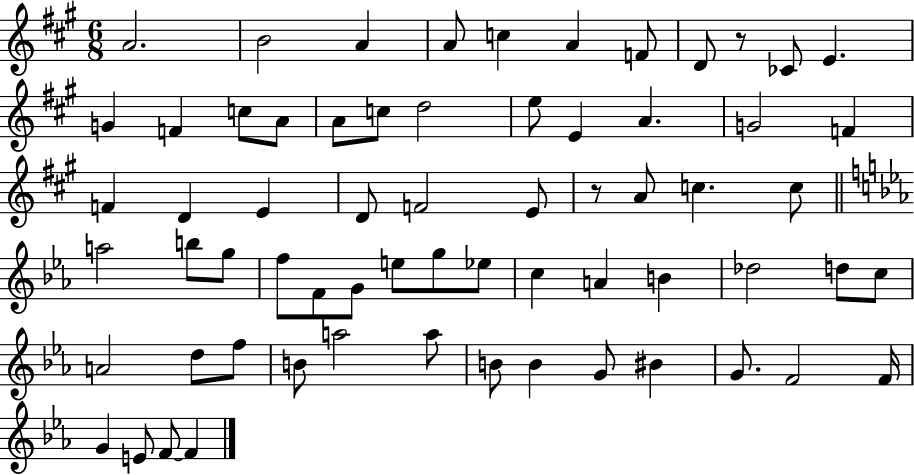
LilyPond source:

{
  \clef treble
  \numericTimeSignature
  \time 6/8
  \key a \major
  a'2. | b'2 a'4 | a'8 c''4 a'4 f'8 | d'8 r8 ces'8 e'4. | \break g'4 f'4 c''8 a'8 | a'8 c''8 d''2 | e''8 e'4 a'4. | g'2 f'4 | \break f'4 d'4 e'4 | d'8 f'2 e'8 | r8 a'8 c''4. c''8 | \bar "||" \break \key c \minor a''2 b''8 g''8 | f''8 f'8 g'8 e''8 g''8 ees''8 | c''4 a'4 b'4 | des''2 d''8 c''8 | \break a'2 d''8 f''8 | b'8 a''2 a''8 | b'8 b'4 g'8 bis'4 | g'8. f'2 f'16 | \break g'4 e'8 f'8~ f'4 | \bar "|."
}